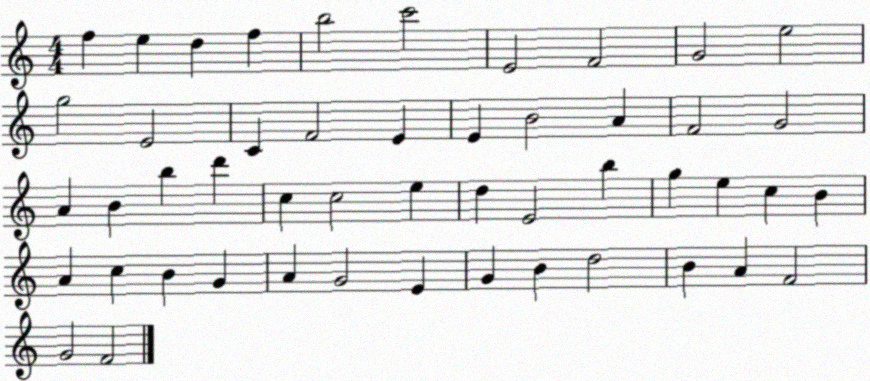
X:1
T:
M:4/4
L:1/8
K:C
f2 e2 d2 f2 | b4 c'4 | E4 F4 | G4 e4 |
g4 E4 | C2 F4 E2 | E2 B4 A2 | F4 G4 |
A2 B2 b2 d'2 | c2 c4 e2 | d2 E4 b2 | g2 e2 c2 B2 |
A2 c2 B2 G2 | A2 G4 E2 | G2 B2 d4 | B2 A2 F4 |
G4 F4 |]